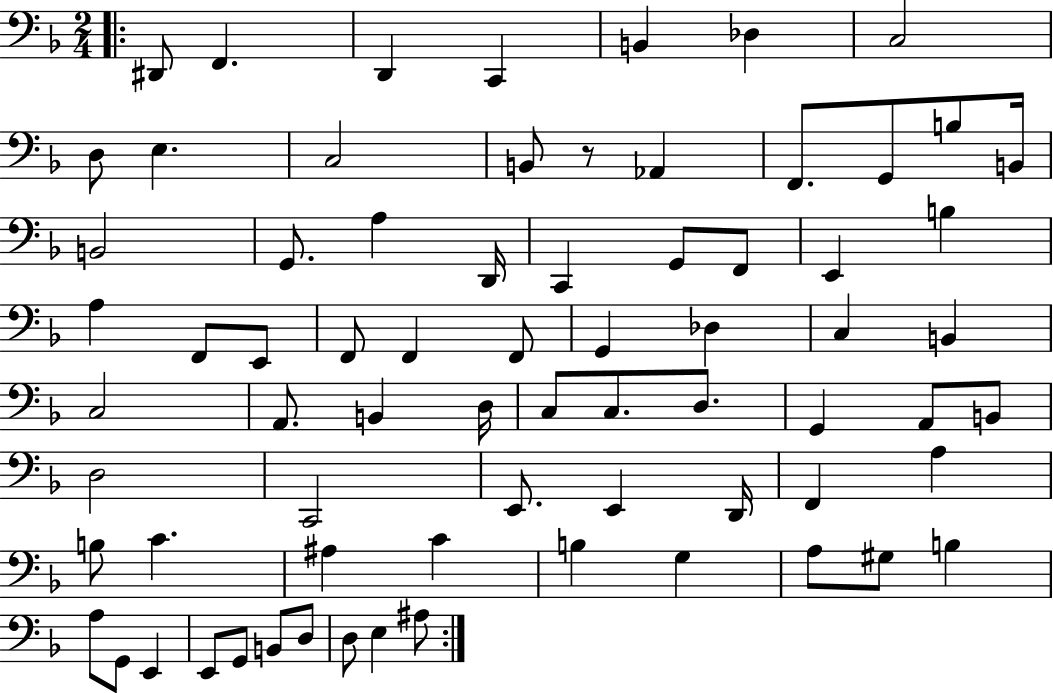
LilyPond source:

{
  \clef bass
  \numericTimeSignature
  \time 2/4
  \key f \major
  \repeat volta 2 { \bar ".|:" dis,8 f,4. | d,4 c,4 | b,4 des4 | c2 | \break d8 e4. | c2 | b,8 r8 aes,4 | f,8. g,8 b8 b,16 | \break b,2 | g,8. a4 d,16 | c,4 g,8 f,8 | e,4 b4 | \break a4 f,8 e,8 | f,8 f,4 f,8 | g,4 des4 | c4 b,4 | \break c2 | a,8. b,4 d16 | c8 c8. d8. | g,4 a,8 b,8 | \break d2 | c,2 | e,8. e,4 d,16 | f,4 a4 | \break b8 c'4. | ais4 c'4 | b4 g4 | a8 gis8 b4 | \break a8 g,8 e,4 | e,8 g,8 b,8 d8 | d8 e4 ais8 | }
}